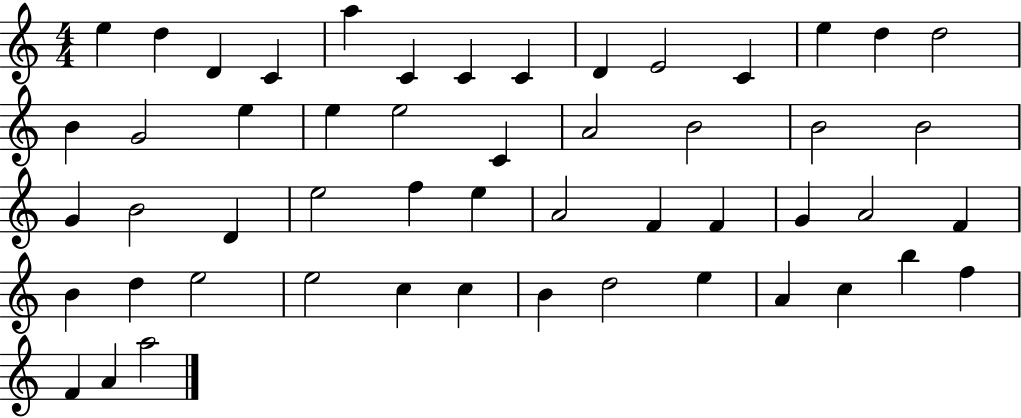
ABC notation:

X:1
T:
M:4/4
L:1/8
K:C
e2 d2 D2 C2 | a2 C2 C2 C2 | D2 E4 C2 | e2 d2 d4 |
B2 G4 e2 | e2 e4 C2 | A4 B4 | B4 B4 |
G2 B4 D2 | e4 f2 e2 | A4 F2 F2 | G2 A4 F2 |
B2 d2 e4 | e4 c2 c2 | B2 d4 e2 | A2 c2 b2 f2 |
F2 A2 a4 |]